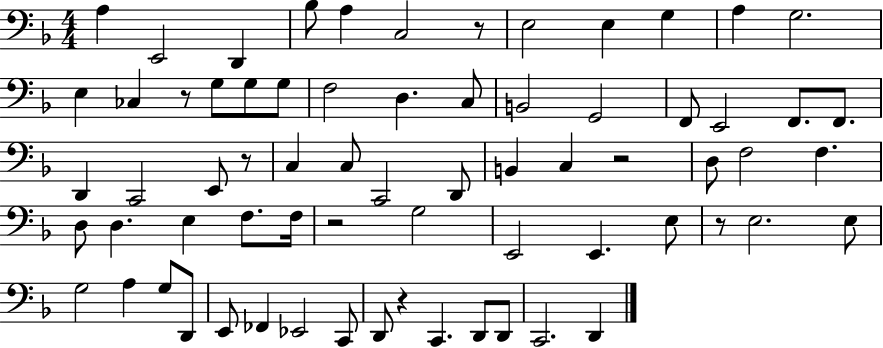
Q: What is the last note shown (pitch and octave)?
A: D2